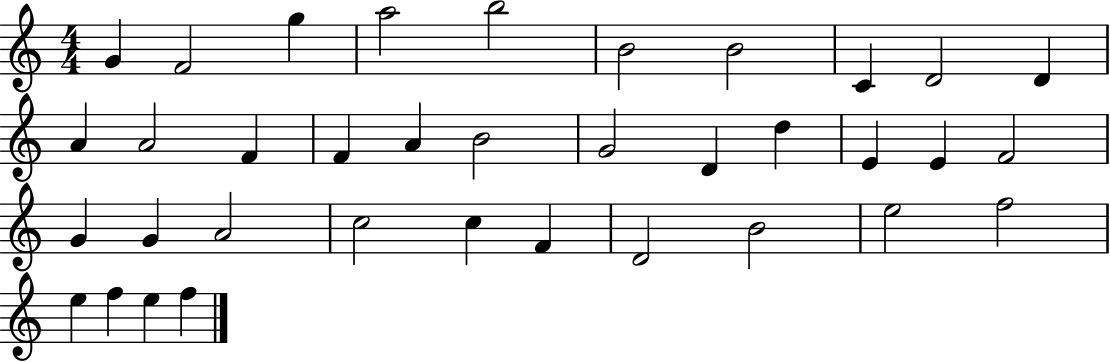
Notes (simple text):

G4/q F4/h G5/q A5/h B5/h B4/h B4/h C4/q D4/h D4/q A4/q A4/h F4/q F4/q A4/q B4/h G4/h D4/q D5/q E4/q E4/q F4/h G4/q G4/q A4/h C5/h C5/q F4/q D4/h B4/h E5/h F5/h E5/q F5/q E5/q F5/q